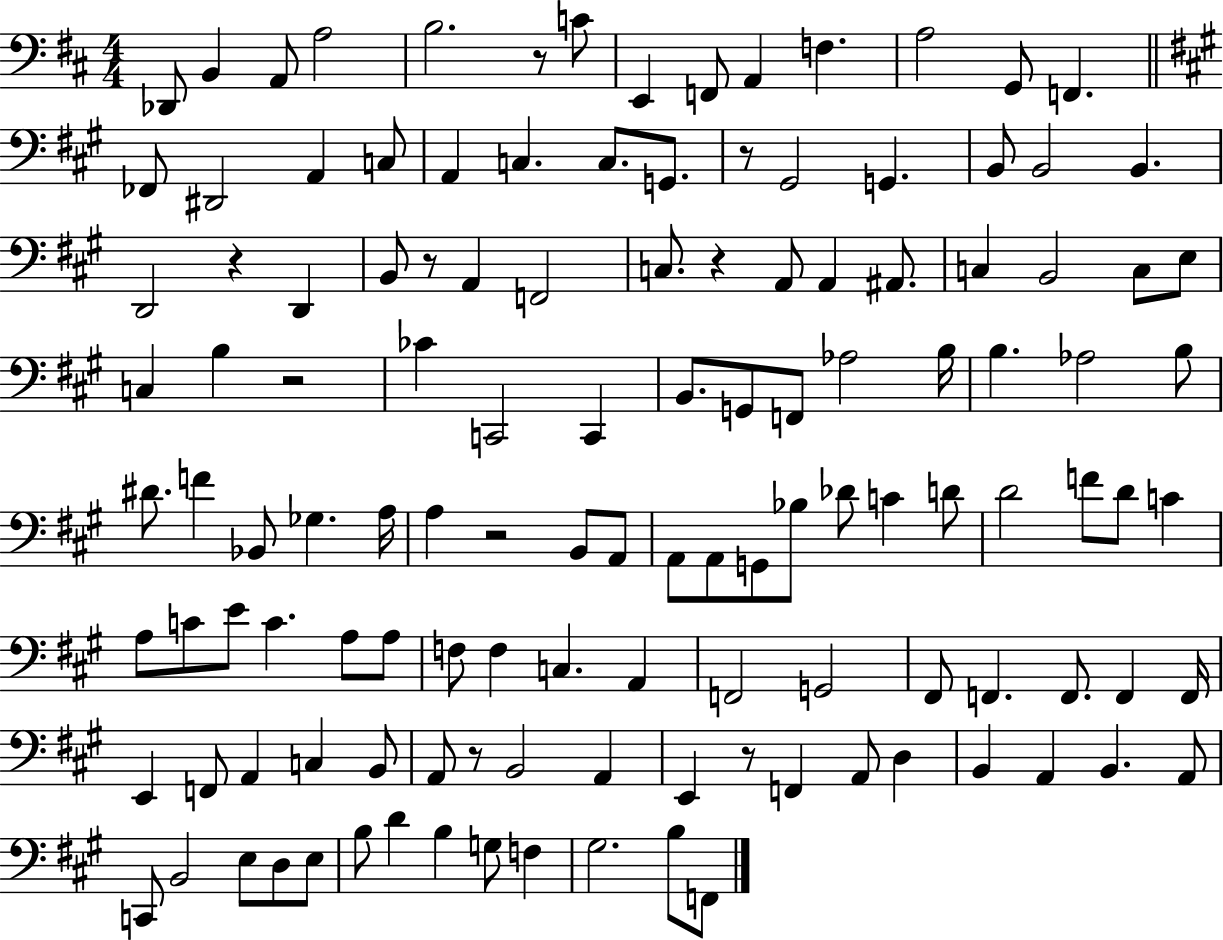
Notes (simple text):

Db2/e B2/q A2/e A3/h B3/h. R/e C4/e E2/q F2/e A2/q F3/q. A3/h G2/e F2/q. Fb2/e D#2/h A2/q C3/e A2/q C3/q. C3/e. G2/e. R/e G#2/h G2/q. B2/e B2/h B2/q. D2/h R/q D2/q B2/e R/e A2/q F2/h C3/e. R/q A2/e A2/q A#2/e. C3/q B2/h C3/e E3/e C3/q B3/q R/h Cb4/q C2/h C2/q B2/e. G2/e F2/e Ab3/h B3/s B3/q. Ab3/h B3/e D#4/e. F4/q Bb2/e Gb3/q. A3/s A3/q R/h B2/e A2/e A2/e A2/e G2/e Bb3/e Db4/e C4/q D4/e D4/h F4/e D4/e C4/q A3/e C4/e E4/e C4/q. A3/e A3/e F3/e F3/q C3/q. A2/q F2/h G2/h F#2/e F2/q. F2/e. F2/q F2/s E2/q F2/e A2/q C3/q B2/e A2/e R/e B2/h A2/q E2/q R/e F2/q A2/e D3/q B2/q A2/q B2/q. A2/e C2/e B2/h E3/e D3/e E3/e B3/e D4/q B3/q G3/e F3/q G#3/h. B3/e F2/e